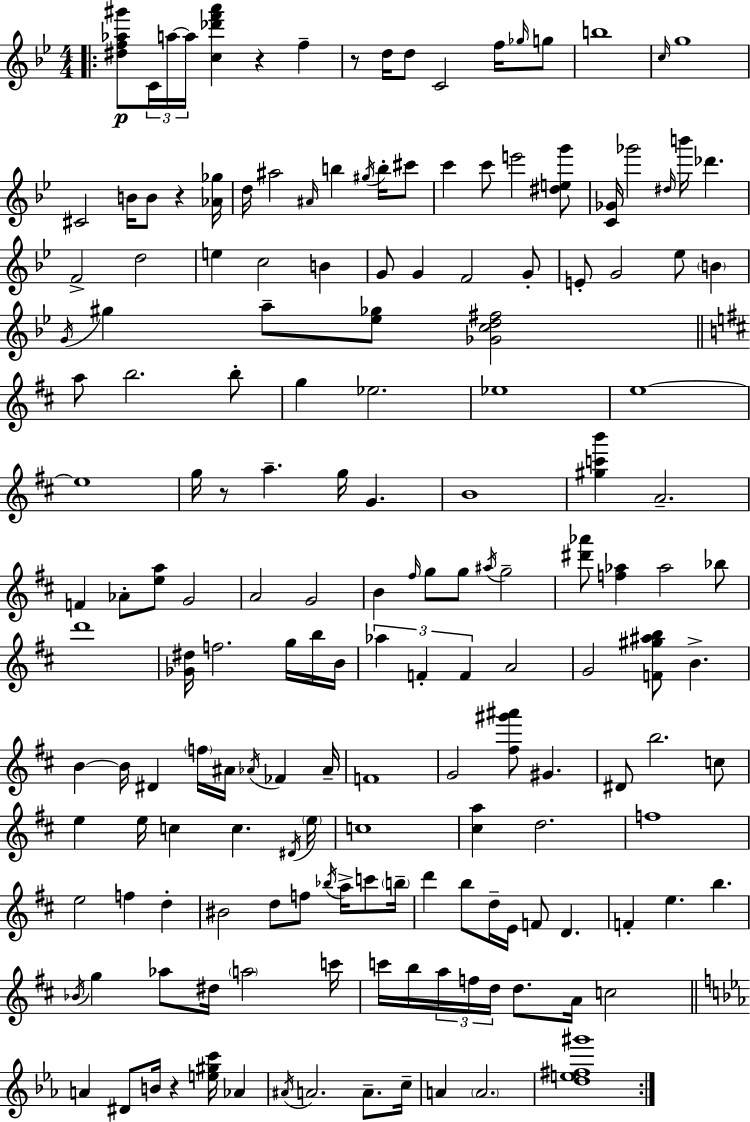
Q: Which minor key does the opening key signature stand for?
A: G minor